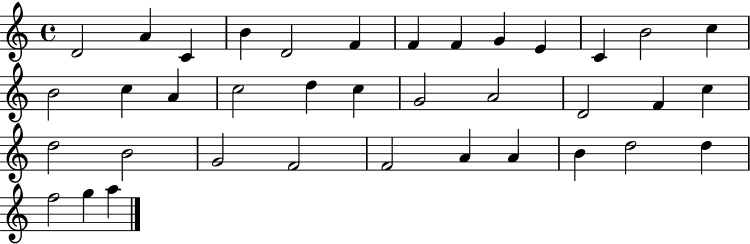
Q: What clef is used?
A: treble